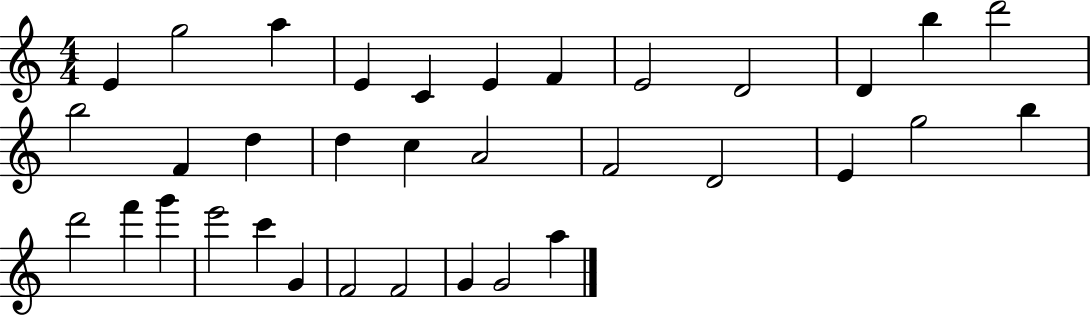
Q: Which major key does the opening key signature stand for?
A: C major